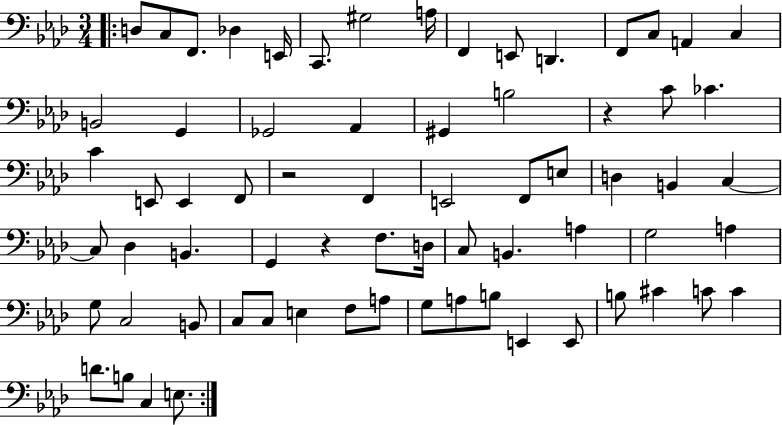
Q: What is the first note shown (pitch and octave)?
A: D3